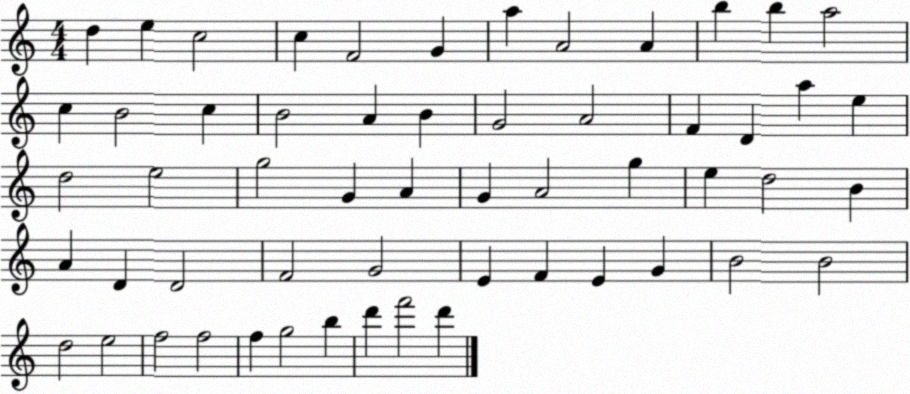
X:1
T:
M:4/4
L:1/8
K:C
d2 e2 c4 | c2 F4 G2 | a2 A4 A2 | b2 b2 a4 |
c2 B4 c2 | B4 A2 B2 | G4 A4 | F2 D2 a2 e2 |
d4 e4 | g4 G2 A2 | G2 A4 g2 | e2 d4 B2 |
A2 D2 D4 | F4 G4 | E2 F2 E2 G2 | B4 B4 |
d4 e4 | f4 f4 | f2 g4 b2 | d'2 f'4 d'2 |]